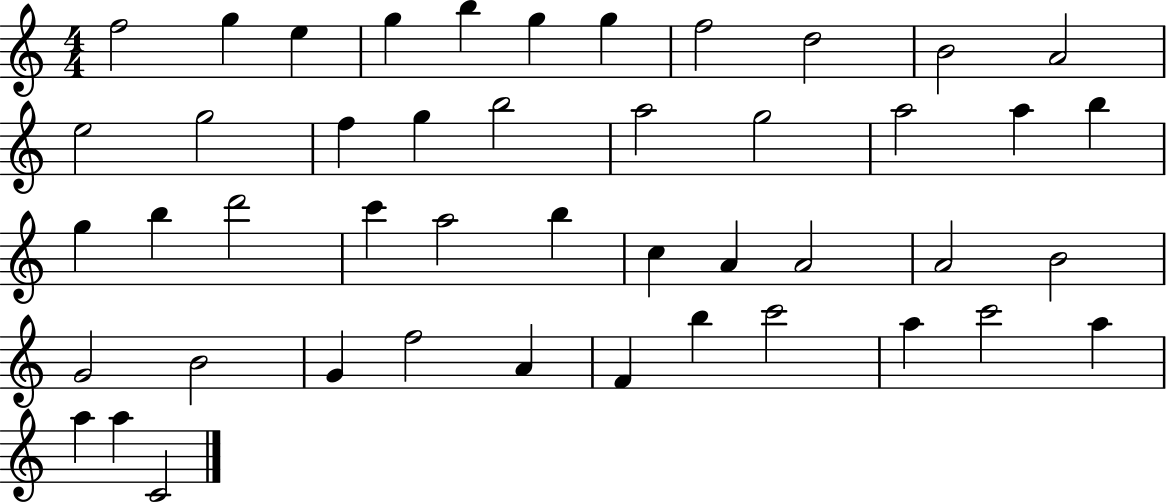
X:1
T:
M:4/4
L:1/8
K:C
f4 g2 e2 | g2 b2 g2 g2 | f4 d4 | B4 A4 |
e4 g4 | f2 g2 b4 | a4 g4 | a4 a2 b2 |
g2 b2 d'4 | c'2 a4 b2 | c2 A2 A4 | A4 B4 |
G4 B4 | G2 f4 A2 | F2 b2 c'4 | a2 c'4 a2 |
a2 a2 C4 |]